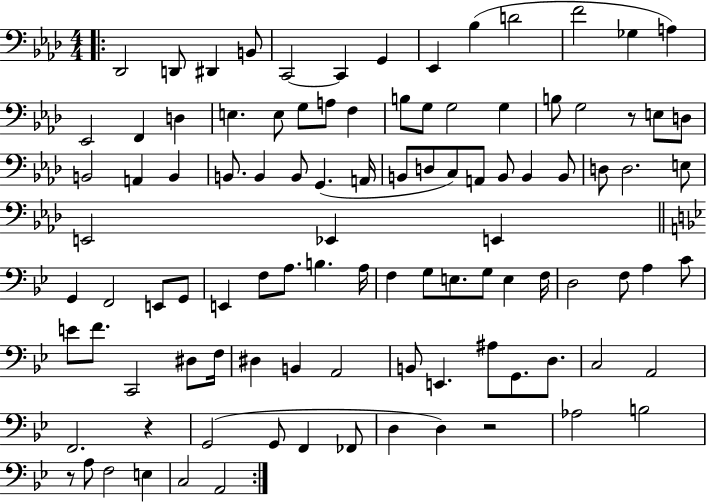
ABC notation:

X:1
T:
M:4/4
L:1/8
K:Ab clef=bass
|: D,,4 =D,, ^D,,2 =B,, | C,,4- C,,2 G,,2 | E,,2 (B,2 =D4 | F4 _G,2 =A,2) |
E,,4 F,,2 =D,2 | =E,3 =E, G, =A, F,2 | =B, G, G,4 G,2 | =B, G,4 z =E, =D, |
=B,,4 =A,,2 =B,,2 | =B,,3/2 =B,,2 =B,, (G,,3 =A,,/2 | =B,, =D, C,) =A,, =B,, =B,,2 =B,, | =D, =D,6 =E, |
=E,,4 _E,,2 =E,,2 ||
K:Bb clef=bass
G,,2 F,,4 =E,, G,, | =E,,2 F, A,3/2 =B,3 A,/2 | F,2 G, =E,3/2 G, =E,2 F,/2 | D,4 F, A,2 C |
=E F3/2 C,,4 ^D, F,/2 | ^D,2 =B,,2 A,,4 | =B,, =E,,3 ^A, G,,3/2 D,3/2 | C,4 A,,4 |
F,,6 z2 | (G,,4 G,, F,,2 _F,, | D,2 D,2) z4 | _A,4 =B,4 |
z A, F,4 =E,2 | C,4 A,,4 :|